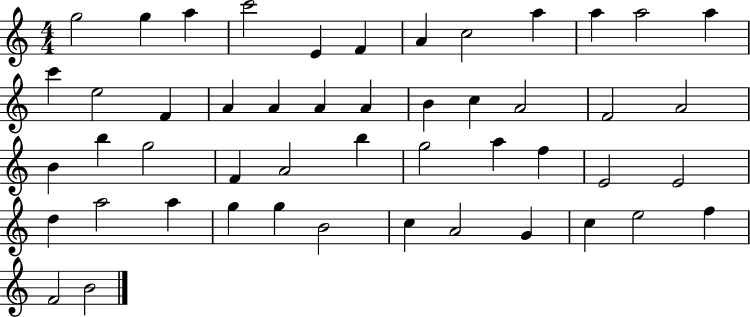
{
  \clef treble
  \numericTimeSignature
  \time 4/4
  \key c \major
  g''2 g''4 a''4 | c'''2 e'4 f'4 | a'4 c''2 a''4 | a''4 a''2 a''4 | \break c'''4 e''2 f'4 | a'4 a'4 a'4 a'4 | b'4 c''4 a'2 | f'2 a'2 | \break b'4 b''4 g''2 | f'4 a'2 b''4 | g''2 a''4 f''4 | e'2 e'2 | \break d''4 a''2 a''4 | g''4 g''4 b'2 | c''4 a'2 g'4 | c''4 e''2 f''4 | \break f'2 b'2 | \bar "|."
}